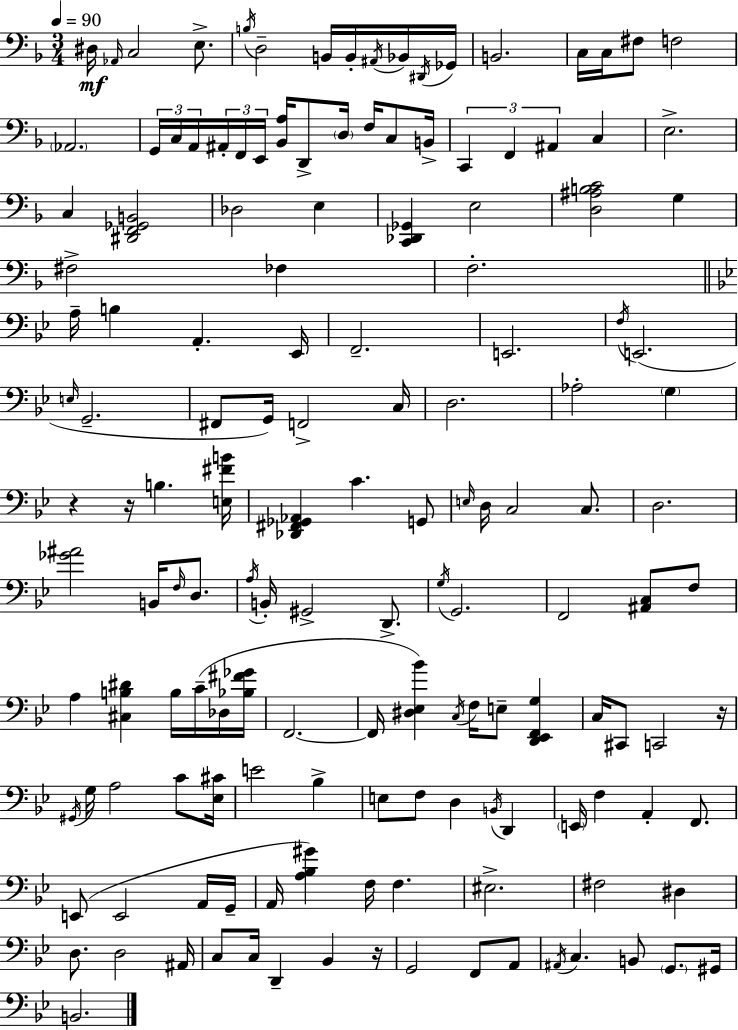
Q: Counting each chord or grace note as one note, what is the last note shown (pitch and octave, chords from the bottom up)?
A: B2